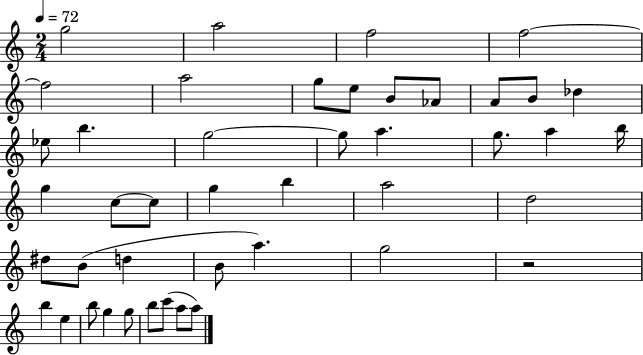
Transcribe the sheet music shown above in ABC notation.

X:1
T:
M:2/4
L:1/8
Q:1/4=72
K:C
g4 | a4 | f4 | f4- |
f4 | a4 | g e B _A | A B _d2 |
_e b3 | g4- | g a3 | g3/2 a2 b/2 |
g2 c- c | g2 b2 | a4 | d4 |
^d (B =d2 | B a3) | g4 | z4 |
b2 e2 | b g2 g | b (c' a a) |]